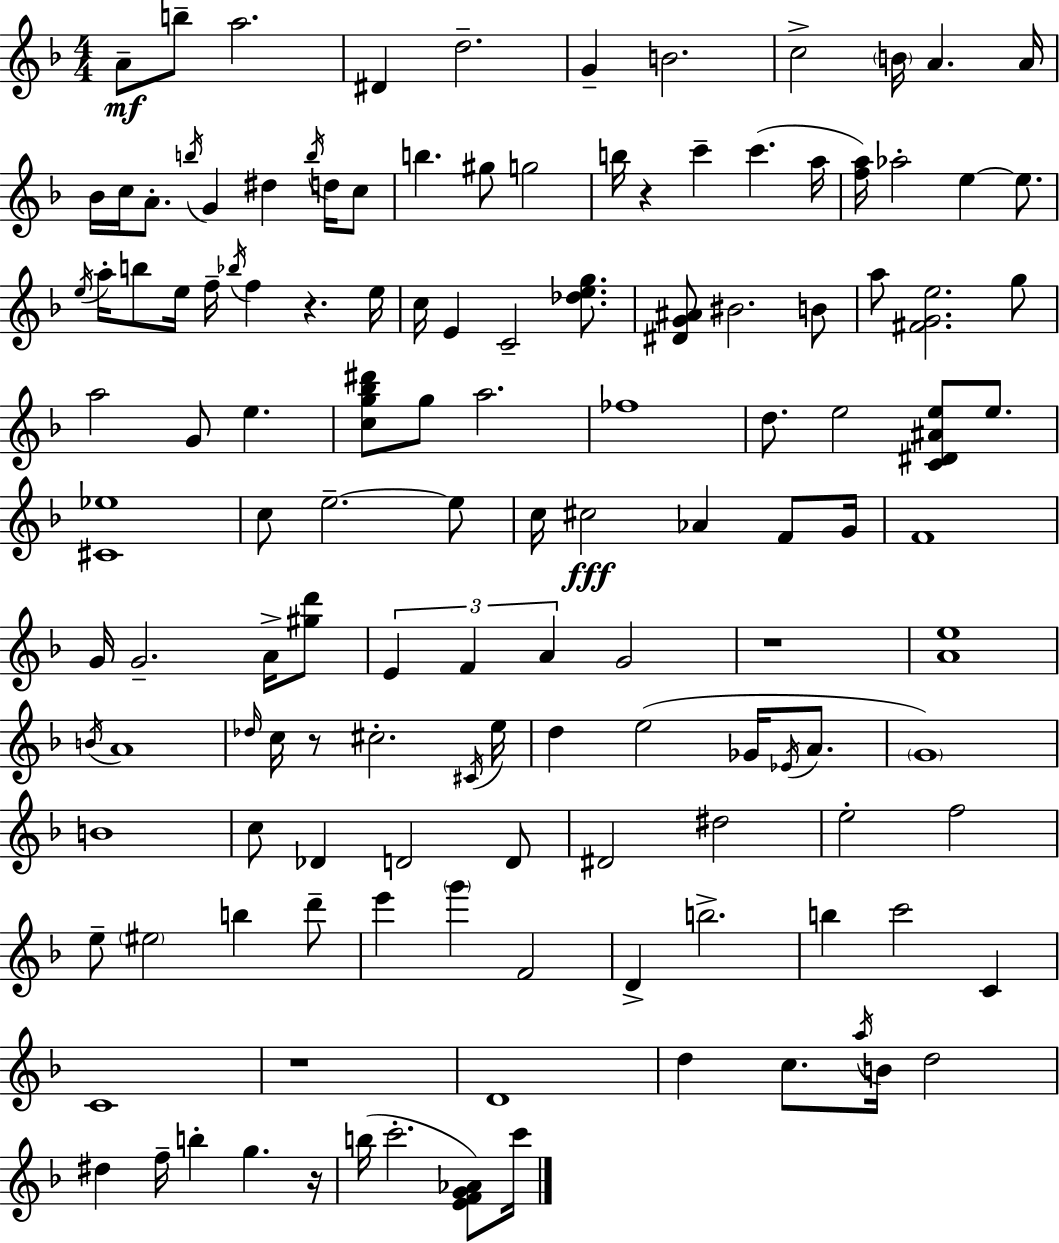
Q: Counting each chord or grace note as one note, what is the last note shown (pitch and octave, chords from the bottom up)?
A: C6